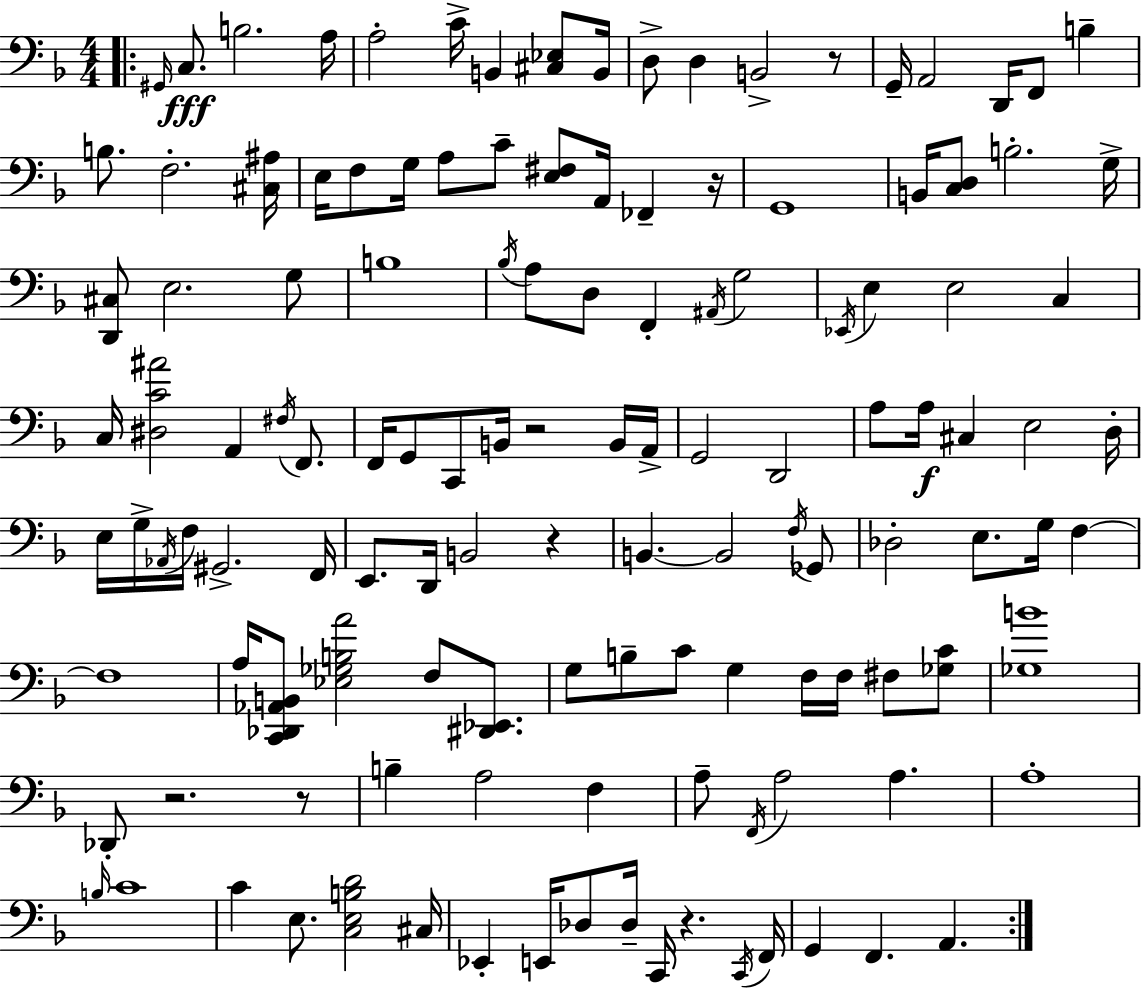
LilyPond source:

{
  \clef bass
  \numericTimeSignature
  \time 4/4
  \key f \major
  \repeat volta 2 { \bar ".|:" \grace { gis,16 }\fff c8. b2. a16 | a2-. c'16-> b,4 <cis ees>8 b,16 | d8-> d4 b,2-> r8 | g,16-- a,2 d,16 f,8 b4-- | \break b8. f2.-. <cis ais>16 | e16 f8 g16 a8 c'8-- <e fis>8 a,16 fes,4-- r16 | g,1 | b,16 <c d>8 b2.-. g16-> | \break <d, cis>8 e2. g8 | b1 | \acciaccatura { bes16 } a8 d8 f,4-. \acciaccatura { ais,16 } g2 | \acciaccatura { ees,16 } e4 e2 c4 | \break c16 <dis c' ais'>2 a,4 \acciaccatura { fis16 } f,8. | f,16 g,8 c,8 b,16 r2 b,16 a,16-> | g,2 d,2 | a8 a16\f cis4 e2 d16-. | \break e16 g16-> \acciaccatura { aes,16 } f16 gis,2.-> f,16 | e,8. d,16 b,2 r4 | b,4.~ b,2 \acciaccatura { f16 } ges,8 | des2-. e8. g16 f4~ | \break f1 | a16 <c, des, aes, b,>8 <ees ges b a'>2 f8 <dis, ees,>8. | g8 b8-- c'8 g4 f16 f16 fis8 <ges c'>8 | <ges b'>1 | \break des,8-. r2. r8 | b4-- a2 f4 | a8-- \acciaccatura { f,16 } a2 a4. | a1-. | \break \grace { b16 } c'1 | c'4 e8. <c e b d'>2 cis16 | ees,4-. e,16 des8 des16-- c,16 r4. \acciaccatura { c,16 } f,16 | g,4 f,4. a,4. | \break }
}